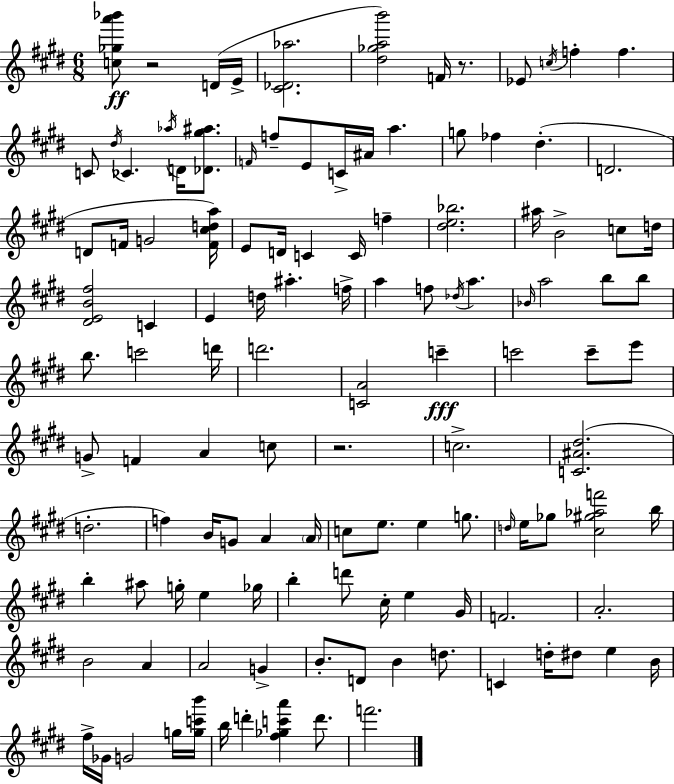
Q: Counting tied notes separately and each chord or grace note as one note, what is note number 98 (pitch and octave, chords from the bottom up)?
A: A4